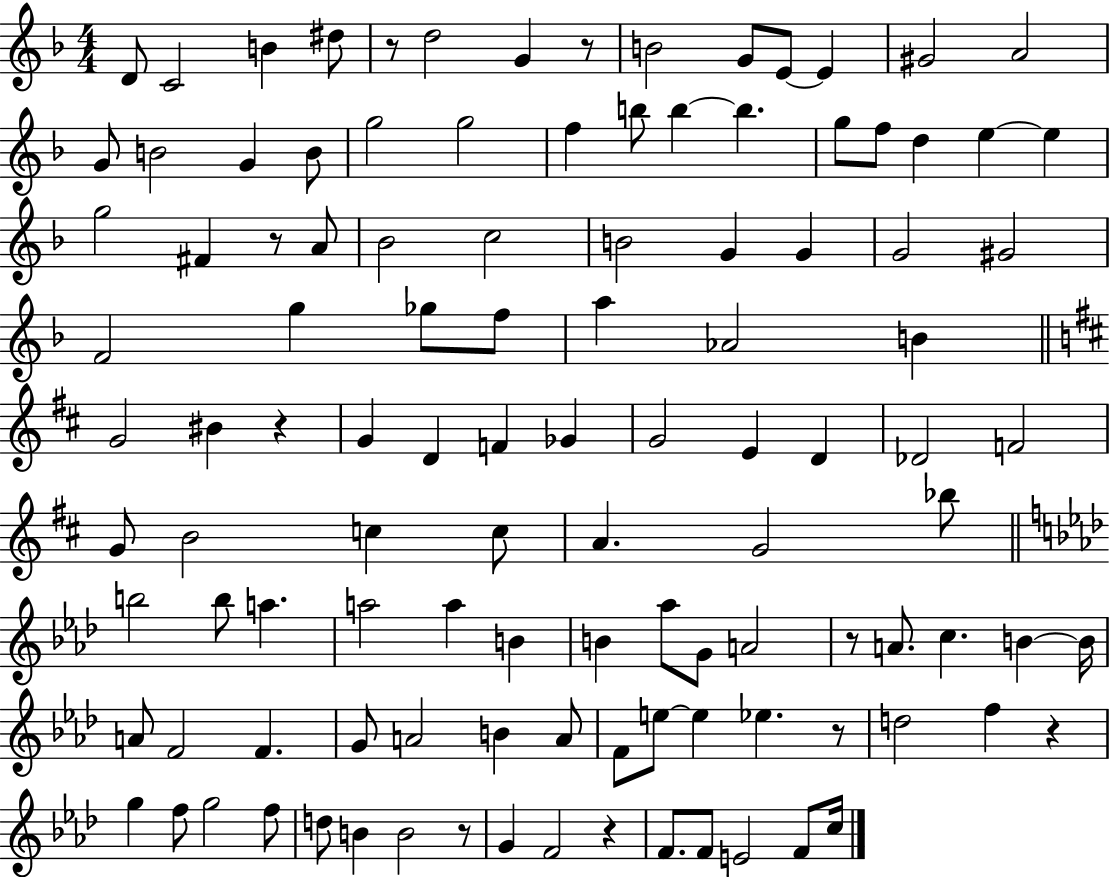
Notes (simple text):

D4/e C4/h B4/q D#5/e R/e D5/h G4/q R/e B4/h G4/e E4/e E4/q G#4/h A4/h G4/e B4/h G4/q B4/e G5/h G5/h F5/q B5/e B5/q B5/q. G5/e F5/e D5/q E5/q E5/q G5/h F#4/q R/e A4/e Bb4/h C5/h B4/h G4/q G4/q G4/h G#4/h F4/h G5/q Gb5/e F5/e A5/q Ab4/h B4/q G4/h B#4/q R/q G4/q D4/q F4/q Gb4/q G4/h E4/q D4/q Db4/h F4/h G4/e B4/h C5/q C5/e A4/q. G4/h Bb5/e B5/h B5/e A5/q. A5/h A5/q B4/q B4/q Ab5/e G4/e A4/h R/e A4/e. C5/q. B4/q B4/s A4/e F4/h F4/q. G4/e A4/h B4/q A4/e F4/e E5/e E5/q Eb5/q. R/e D5/h F5/q R/q G5/q F5/e G5/h F5/e D5/e B4/q B4/h R/e G4/q F4/h R/q F4/e. F4/e E4/h F4/e C5/s